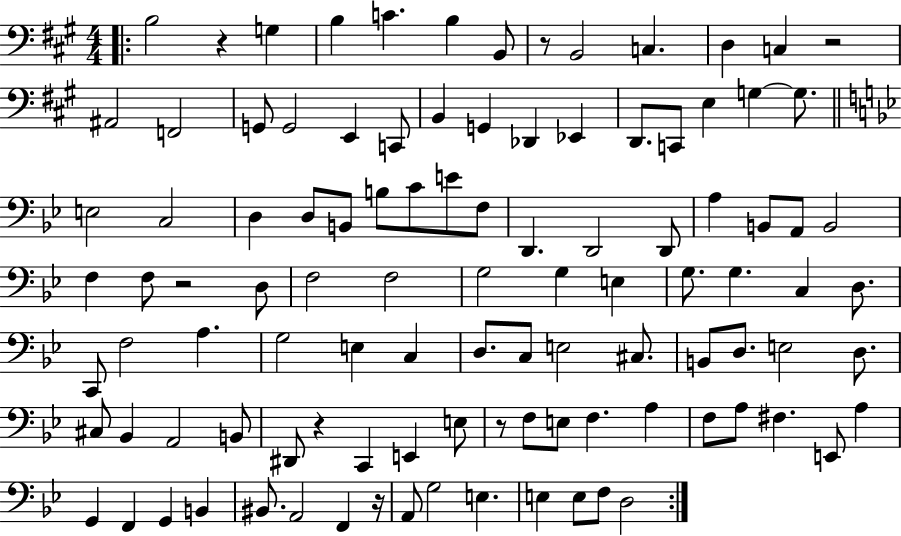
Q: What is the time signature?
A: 4/4